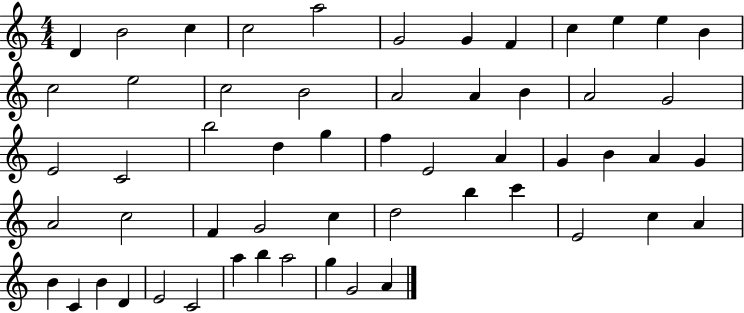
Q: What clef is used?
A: treble